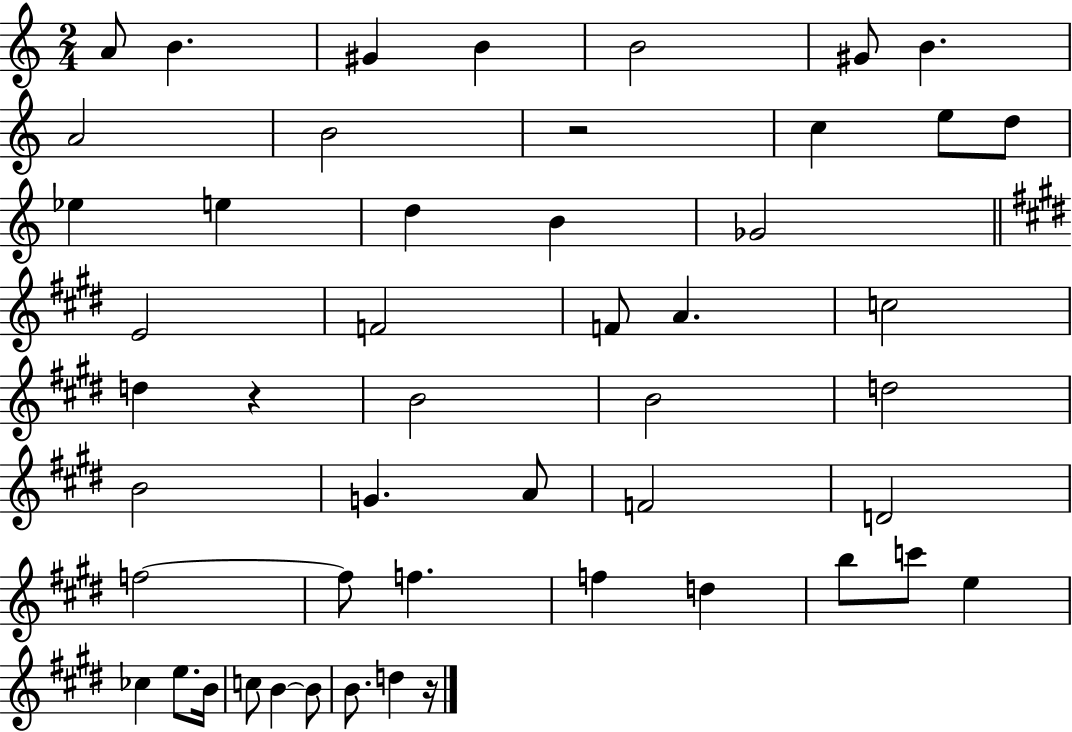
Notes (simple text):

A4/e B4/q. G#4/q B4/q B4/h G#4/e B4/q. A4/h B4/h R/h C5/q E5/e D5/e Eb5/q E5/q D5/q B4/q Gb4/h E4/h F4/h F4/e A4/q. C5/h D5/q R/q B4/h B4/h D5/h B4/h G4/q. A4/e F4/h D4/h F5/h F5/e F5/q. F5/q D5/q B5/e C6/e E5/q Cb5/q E5/e. B4/s C5/e B4/q B4/e B4/e. D5/q R/s